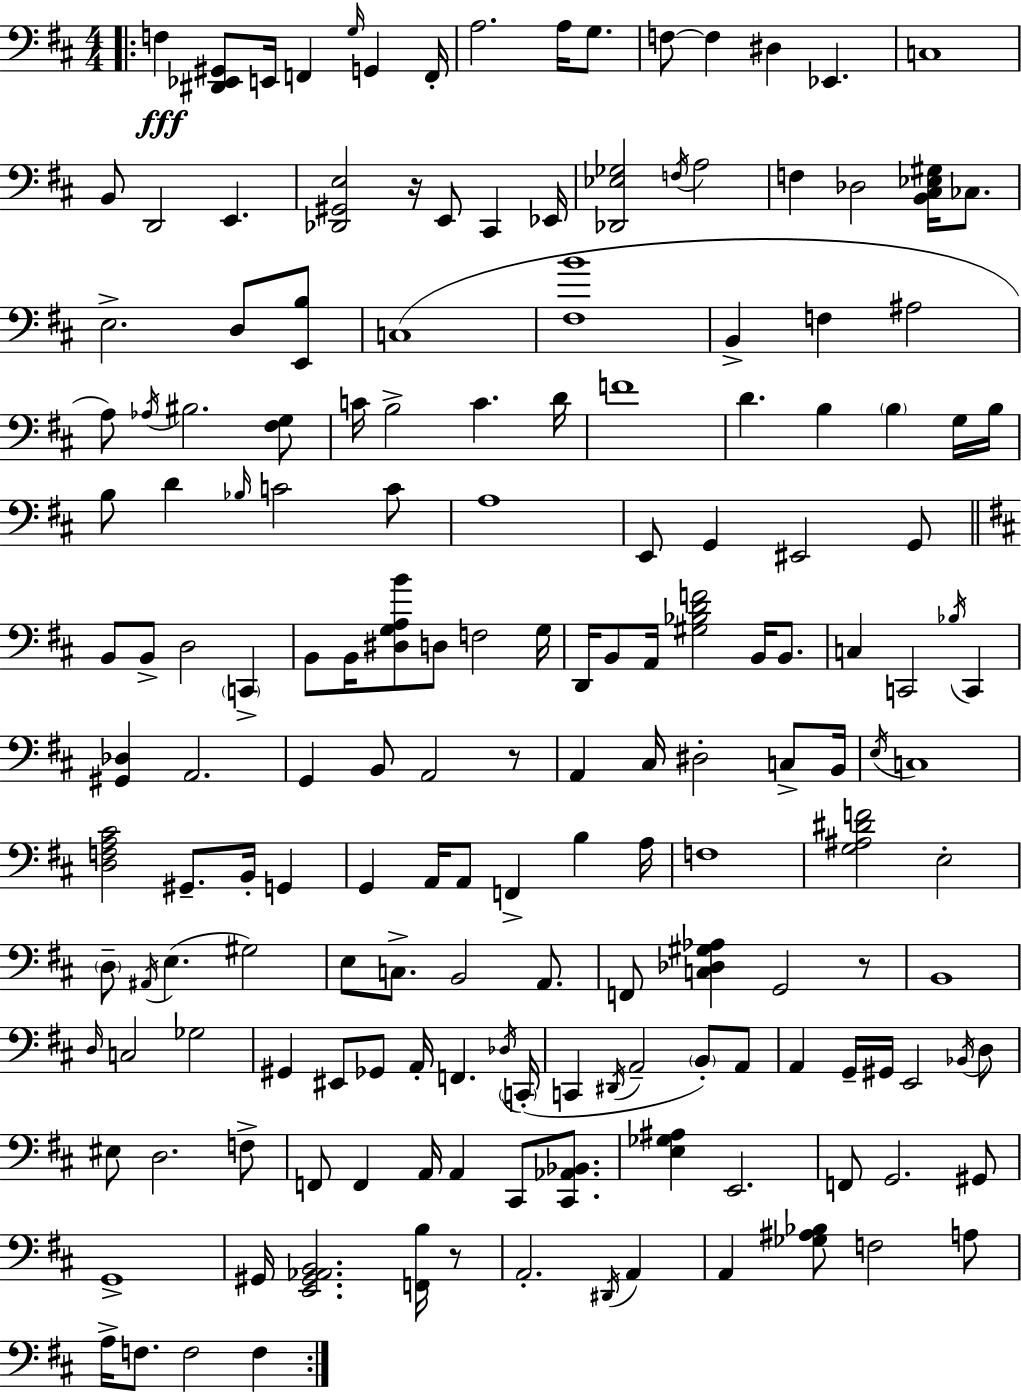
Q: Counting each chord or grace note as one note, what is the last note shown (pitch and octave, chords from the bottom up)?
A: F3